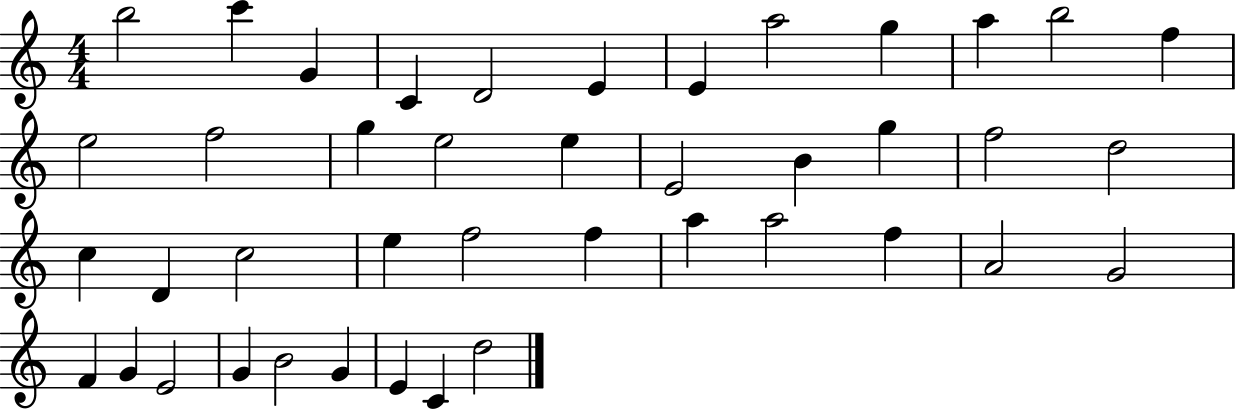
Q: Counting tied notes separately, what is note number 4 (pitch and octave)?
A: C4